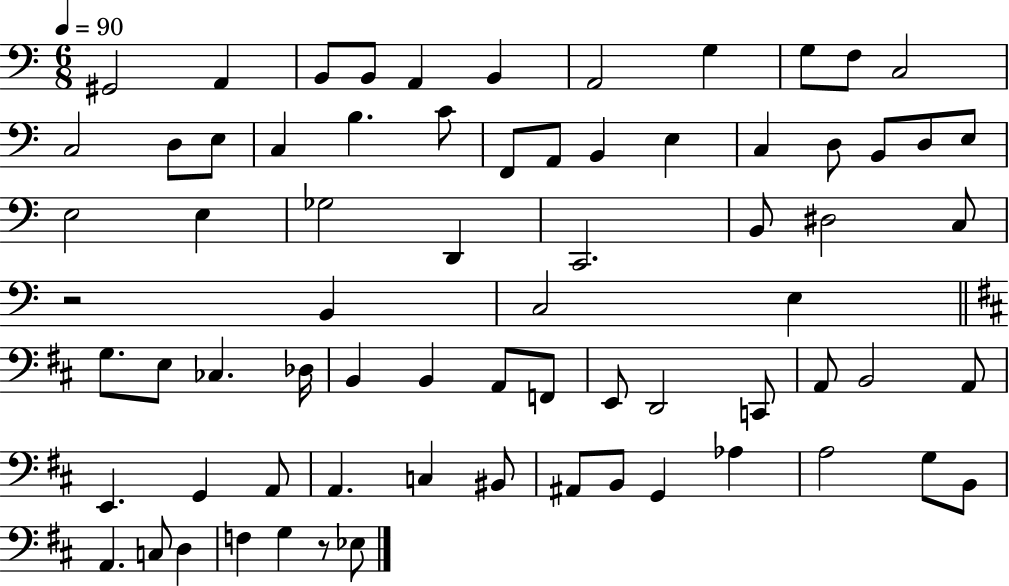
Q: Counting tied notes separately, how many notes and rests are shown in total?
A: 72